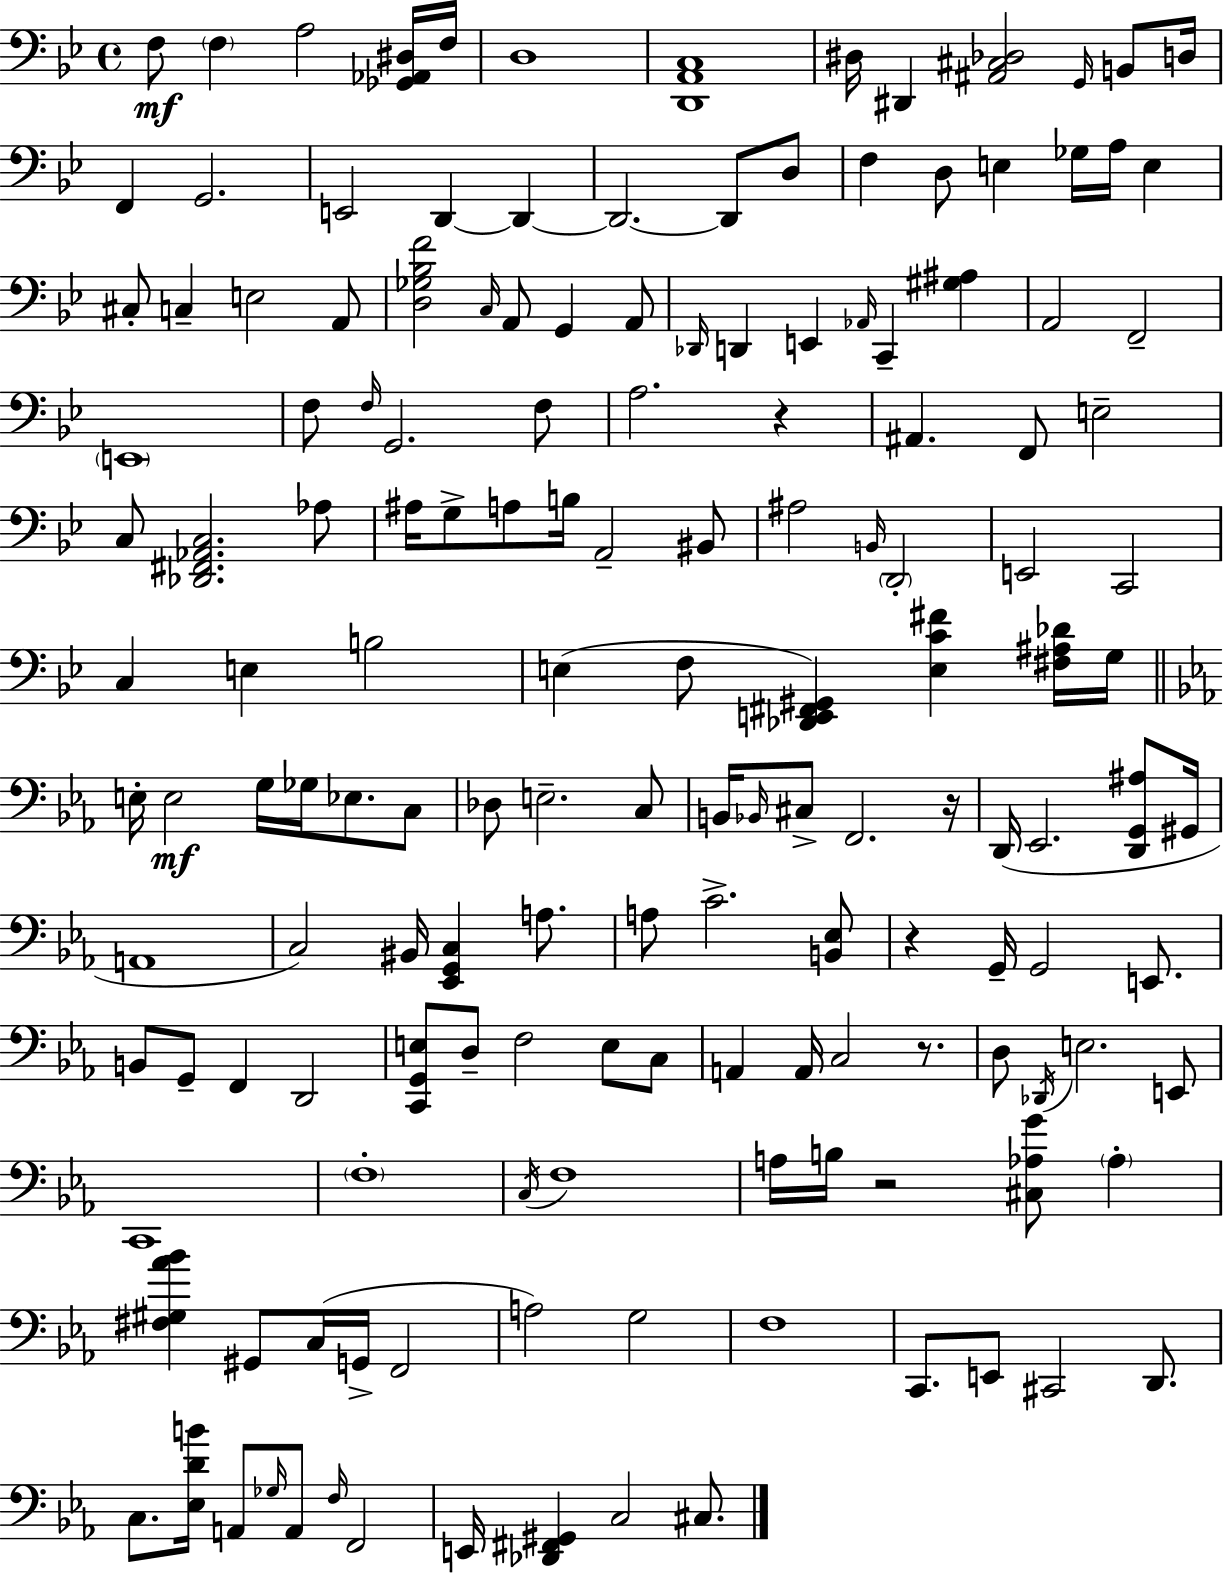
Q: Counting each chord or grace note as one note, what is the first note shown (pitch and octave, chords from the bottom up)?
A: F3